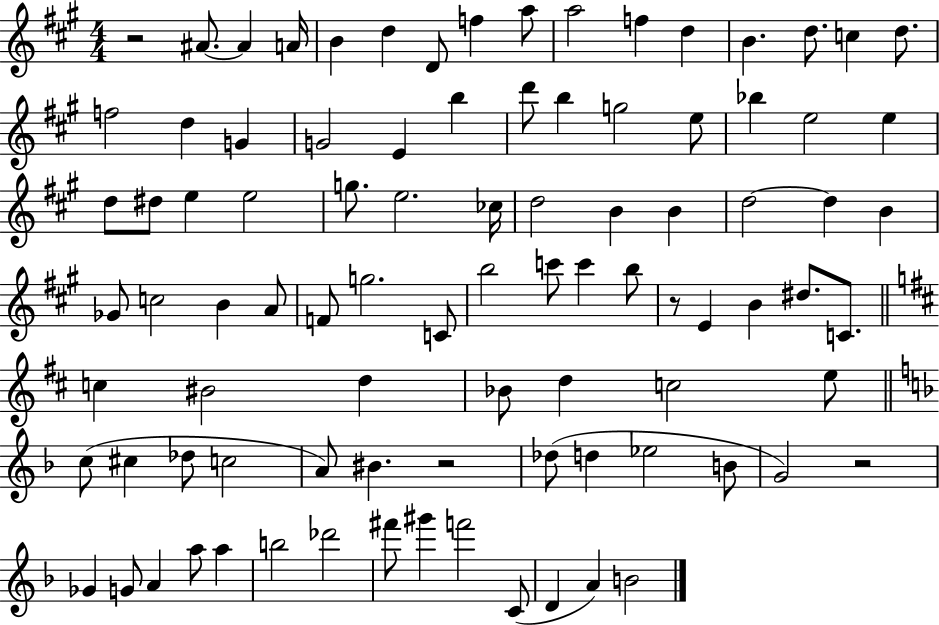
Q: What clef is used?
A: treble